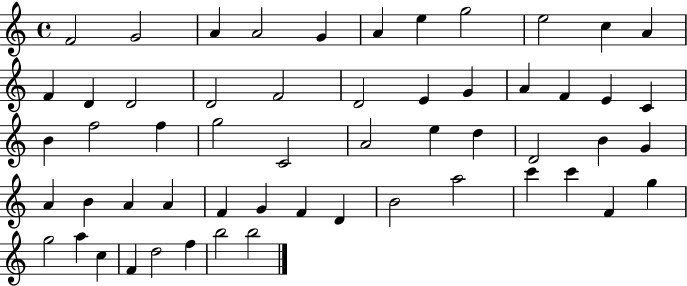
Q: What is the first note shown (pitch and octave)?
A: F4